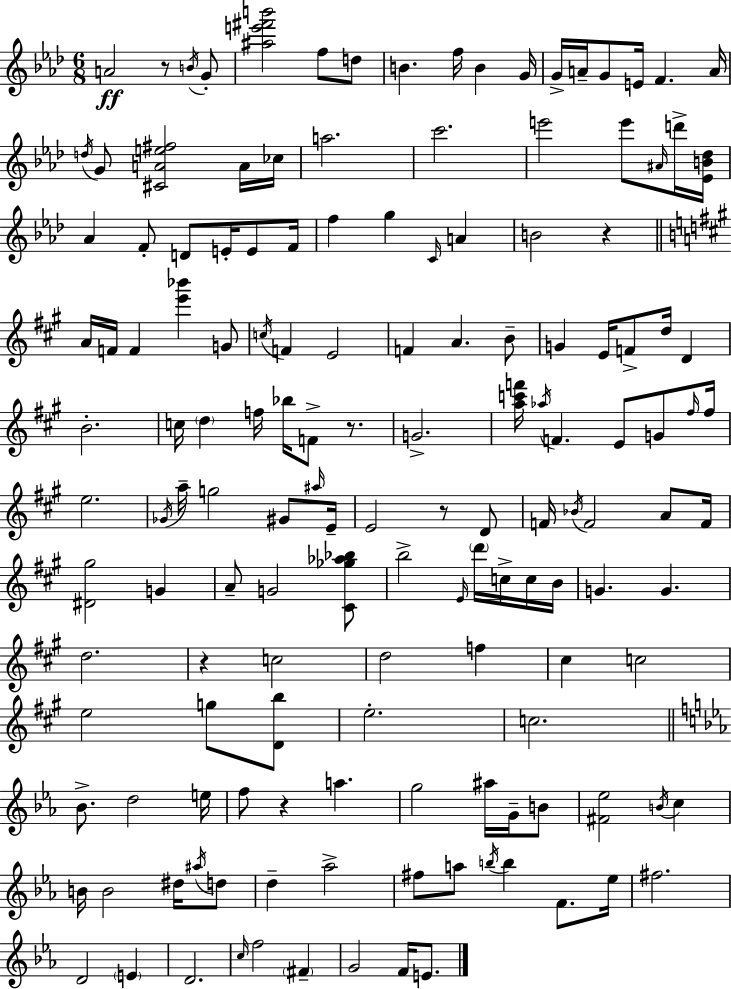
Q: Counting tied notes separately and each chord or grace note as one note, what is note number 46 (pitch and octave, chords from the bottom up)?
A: F4